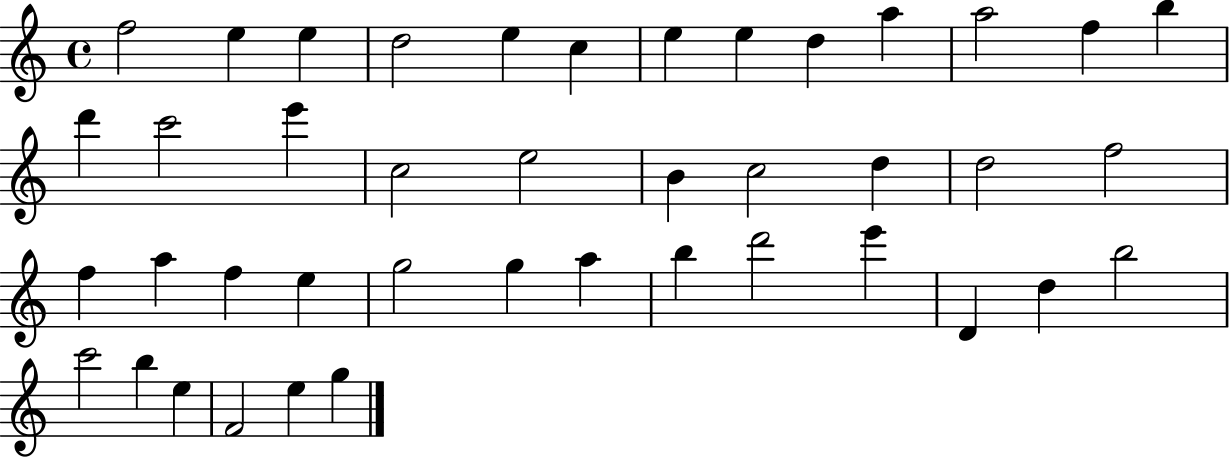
F5/h E5/q E5/q D5/h E5/q C5/q E5/q E5/q D5/q A5/q A5/h F5/q B5/q D6/q C6/h E6/q C5/h E5/h B4/q C5/h D5/q D5/h F5/h F5/q A5/q F5/q E5/q G5/h G5/q A5/q B5/q D6/h E6/q D4/q D5/q B5/h C6/h B5/q E5/q F4/h E5/q G5/q